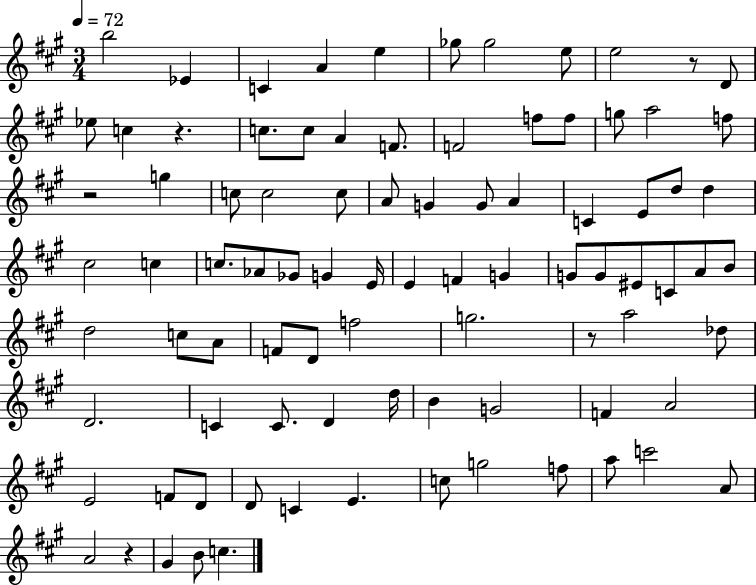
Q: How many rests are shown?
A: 5